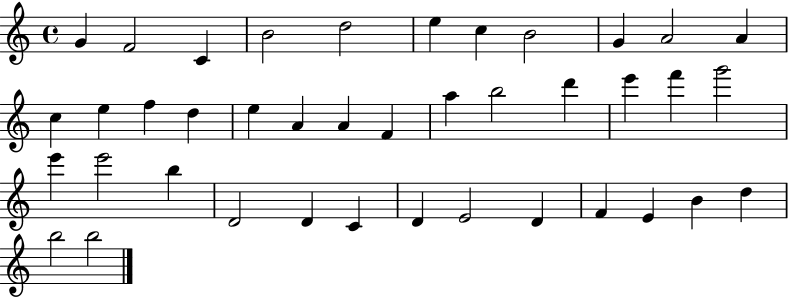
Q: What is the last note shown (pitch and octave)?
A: B5